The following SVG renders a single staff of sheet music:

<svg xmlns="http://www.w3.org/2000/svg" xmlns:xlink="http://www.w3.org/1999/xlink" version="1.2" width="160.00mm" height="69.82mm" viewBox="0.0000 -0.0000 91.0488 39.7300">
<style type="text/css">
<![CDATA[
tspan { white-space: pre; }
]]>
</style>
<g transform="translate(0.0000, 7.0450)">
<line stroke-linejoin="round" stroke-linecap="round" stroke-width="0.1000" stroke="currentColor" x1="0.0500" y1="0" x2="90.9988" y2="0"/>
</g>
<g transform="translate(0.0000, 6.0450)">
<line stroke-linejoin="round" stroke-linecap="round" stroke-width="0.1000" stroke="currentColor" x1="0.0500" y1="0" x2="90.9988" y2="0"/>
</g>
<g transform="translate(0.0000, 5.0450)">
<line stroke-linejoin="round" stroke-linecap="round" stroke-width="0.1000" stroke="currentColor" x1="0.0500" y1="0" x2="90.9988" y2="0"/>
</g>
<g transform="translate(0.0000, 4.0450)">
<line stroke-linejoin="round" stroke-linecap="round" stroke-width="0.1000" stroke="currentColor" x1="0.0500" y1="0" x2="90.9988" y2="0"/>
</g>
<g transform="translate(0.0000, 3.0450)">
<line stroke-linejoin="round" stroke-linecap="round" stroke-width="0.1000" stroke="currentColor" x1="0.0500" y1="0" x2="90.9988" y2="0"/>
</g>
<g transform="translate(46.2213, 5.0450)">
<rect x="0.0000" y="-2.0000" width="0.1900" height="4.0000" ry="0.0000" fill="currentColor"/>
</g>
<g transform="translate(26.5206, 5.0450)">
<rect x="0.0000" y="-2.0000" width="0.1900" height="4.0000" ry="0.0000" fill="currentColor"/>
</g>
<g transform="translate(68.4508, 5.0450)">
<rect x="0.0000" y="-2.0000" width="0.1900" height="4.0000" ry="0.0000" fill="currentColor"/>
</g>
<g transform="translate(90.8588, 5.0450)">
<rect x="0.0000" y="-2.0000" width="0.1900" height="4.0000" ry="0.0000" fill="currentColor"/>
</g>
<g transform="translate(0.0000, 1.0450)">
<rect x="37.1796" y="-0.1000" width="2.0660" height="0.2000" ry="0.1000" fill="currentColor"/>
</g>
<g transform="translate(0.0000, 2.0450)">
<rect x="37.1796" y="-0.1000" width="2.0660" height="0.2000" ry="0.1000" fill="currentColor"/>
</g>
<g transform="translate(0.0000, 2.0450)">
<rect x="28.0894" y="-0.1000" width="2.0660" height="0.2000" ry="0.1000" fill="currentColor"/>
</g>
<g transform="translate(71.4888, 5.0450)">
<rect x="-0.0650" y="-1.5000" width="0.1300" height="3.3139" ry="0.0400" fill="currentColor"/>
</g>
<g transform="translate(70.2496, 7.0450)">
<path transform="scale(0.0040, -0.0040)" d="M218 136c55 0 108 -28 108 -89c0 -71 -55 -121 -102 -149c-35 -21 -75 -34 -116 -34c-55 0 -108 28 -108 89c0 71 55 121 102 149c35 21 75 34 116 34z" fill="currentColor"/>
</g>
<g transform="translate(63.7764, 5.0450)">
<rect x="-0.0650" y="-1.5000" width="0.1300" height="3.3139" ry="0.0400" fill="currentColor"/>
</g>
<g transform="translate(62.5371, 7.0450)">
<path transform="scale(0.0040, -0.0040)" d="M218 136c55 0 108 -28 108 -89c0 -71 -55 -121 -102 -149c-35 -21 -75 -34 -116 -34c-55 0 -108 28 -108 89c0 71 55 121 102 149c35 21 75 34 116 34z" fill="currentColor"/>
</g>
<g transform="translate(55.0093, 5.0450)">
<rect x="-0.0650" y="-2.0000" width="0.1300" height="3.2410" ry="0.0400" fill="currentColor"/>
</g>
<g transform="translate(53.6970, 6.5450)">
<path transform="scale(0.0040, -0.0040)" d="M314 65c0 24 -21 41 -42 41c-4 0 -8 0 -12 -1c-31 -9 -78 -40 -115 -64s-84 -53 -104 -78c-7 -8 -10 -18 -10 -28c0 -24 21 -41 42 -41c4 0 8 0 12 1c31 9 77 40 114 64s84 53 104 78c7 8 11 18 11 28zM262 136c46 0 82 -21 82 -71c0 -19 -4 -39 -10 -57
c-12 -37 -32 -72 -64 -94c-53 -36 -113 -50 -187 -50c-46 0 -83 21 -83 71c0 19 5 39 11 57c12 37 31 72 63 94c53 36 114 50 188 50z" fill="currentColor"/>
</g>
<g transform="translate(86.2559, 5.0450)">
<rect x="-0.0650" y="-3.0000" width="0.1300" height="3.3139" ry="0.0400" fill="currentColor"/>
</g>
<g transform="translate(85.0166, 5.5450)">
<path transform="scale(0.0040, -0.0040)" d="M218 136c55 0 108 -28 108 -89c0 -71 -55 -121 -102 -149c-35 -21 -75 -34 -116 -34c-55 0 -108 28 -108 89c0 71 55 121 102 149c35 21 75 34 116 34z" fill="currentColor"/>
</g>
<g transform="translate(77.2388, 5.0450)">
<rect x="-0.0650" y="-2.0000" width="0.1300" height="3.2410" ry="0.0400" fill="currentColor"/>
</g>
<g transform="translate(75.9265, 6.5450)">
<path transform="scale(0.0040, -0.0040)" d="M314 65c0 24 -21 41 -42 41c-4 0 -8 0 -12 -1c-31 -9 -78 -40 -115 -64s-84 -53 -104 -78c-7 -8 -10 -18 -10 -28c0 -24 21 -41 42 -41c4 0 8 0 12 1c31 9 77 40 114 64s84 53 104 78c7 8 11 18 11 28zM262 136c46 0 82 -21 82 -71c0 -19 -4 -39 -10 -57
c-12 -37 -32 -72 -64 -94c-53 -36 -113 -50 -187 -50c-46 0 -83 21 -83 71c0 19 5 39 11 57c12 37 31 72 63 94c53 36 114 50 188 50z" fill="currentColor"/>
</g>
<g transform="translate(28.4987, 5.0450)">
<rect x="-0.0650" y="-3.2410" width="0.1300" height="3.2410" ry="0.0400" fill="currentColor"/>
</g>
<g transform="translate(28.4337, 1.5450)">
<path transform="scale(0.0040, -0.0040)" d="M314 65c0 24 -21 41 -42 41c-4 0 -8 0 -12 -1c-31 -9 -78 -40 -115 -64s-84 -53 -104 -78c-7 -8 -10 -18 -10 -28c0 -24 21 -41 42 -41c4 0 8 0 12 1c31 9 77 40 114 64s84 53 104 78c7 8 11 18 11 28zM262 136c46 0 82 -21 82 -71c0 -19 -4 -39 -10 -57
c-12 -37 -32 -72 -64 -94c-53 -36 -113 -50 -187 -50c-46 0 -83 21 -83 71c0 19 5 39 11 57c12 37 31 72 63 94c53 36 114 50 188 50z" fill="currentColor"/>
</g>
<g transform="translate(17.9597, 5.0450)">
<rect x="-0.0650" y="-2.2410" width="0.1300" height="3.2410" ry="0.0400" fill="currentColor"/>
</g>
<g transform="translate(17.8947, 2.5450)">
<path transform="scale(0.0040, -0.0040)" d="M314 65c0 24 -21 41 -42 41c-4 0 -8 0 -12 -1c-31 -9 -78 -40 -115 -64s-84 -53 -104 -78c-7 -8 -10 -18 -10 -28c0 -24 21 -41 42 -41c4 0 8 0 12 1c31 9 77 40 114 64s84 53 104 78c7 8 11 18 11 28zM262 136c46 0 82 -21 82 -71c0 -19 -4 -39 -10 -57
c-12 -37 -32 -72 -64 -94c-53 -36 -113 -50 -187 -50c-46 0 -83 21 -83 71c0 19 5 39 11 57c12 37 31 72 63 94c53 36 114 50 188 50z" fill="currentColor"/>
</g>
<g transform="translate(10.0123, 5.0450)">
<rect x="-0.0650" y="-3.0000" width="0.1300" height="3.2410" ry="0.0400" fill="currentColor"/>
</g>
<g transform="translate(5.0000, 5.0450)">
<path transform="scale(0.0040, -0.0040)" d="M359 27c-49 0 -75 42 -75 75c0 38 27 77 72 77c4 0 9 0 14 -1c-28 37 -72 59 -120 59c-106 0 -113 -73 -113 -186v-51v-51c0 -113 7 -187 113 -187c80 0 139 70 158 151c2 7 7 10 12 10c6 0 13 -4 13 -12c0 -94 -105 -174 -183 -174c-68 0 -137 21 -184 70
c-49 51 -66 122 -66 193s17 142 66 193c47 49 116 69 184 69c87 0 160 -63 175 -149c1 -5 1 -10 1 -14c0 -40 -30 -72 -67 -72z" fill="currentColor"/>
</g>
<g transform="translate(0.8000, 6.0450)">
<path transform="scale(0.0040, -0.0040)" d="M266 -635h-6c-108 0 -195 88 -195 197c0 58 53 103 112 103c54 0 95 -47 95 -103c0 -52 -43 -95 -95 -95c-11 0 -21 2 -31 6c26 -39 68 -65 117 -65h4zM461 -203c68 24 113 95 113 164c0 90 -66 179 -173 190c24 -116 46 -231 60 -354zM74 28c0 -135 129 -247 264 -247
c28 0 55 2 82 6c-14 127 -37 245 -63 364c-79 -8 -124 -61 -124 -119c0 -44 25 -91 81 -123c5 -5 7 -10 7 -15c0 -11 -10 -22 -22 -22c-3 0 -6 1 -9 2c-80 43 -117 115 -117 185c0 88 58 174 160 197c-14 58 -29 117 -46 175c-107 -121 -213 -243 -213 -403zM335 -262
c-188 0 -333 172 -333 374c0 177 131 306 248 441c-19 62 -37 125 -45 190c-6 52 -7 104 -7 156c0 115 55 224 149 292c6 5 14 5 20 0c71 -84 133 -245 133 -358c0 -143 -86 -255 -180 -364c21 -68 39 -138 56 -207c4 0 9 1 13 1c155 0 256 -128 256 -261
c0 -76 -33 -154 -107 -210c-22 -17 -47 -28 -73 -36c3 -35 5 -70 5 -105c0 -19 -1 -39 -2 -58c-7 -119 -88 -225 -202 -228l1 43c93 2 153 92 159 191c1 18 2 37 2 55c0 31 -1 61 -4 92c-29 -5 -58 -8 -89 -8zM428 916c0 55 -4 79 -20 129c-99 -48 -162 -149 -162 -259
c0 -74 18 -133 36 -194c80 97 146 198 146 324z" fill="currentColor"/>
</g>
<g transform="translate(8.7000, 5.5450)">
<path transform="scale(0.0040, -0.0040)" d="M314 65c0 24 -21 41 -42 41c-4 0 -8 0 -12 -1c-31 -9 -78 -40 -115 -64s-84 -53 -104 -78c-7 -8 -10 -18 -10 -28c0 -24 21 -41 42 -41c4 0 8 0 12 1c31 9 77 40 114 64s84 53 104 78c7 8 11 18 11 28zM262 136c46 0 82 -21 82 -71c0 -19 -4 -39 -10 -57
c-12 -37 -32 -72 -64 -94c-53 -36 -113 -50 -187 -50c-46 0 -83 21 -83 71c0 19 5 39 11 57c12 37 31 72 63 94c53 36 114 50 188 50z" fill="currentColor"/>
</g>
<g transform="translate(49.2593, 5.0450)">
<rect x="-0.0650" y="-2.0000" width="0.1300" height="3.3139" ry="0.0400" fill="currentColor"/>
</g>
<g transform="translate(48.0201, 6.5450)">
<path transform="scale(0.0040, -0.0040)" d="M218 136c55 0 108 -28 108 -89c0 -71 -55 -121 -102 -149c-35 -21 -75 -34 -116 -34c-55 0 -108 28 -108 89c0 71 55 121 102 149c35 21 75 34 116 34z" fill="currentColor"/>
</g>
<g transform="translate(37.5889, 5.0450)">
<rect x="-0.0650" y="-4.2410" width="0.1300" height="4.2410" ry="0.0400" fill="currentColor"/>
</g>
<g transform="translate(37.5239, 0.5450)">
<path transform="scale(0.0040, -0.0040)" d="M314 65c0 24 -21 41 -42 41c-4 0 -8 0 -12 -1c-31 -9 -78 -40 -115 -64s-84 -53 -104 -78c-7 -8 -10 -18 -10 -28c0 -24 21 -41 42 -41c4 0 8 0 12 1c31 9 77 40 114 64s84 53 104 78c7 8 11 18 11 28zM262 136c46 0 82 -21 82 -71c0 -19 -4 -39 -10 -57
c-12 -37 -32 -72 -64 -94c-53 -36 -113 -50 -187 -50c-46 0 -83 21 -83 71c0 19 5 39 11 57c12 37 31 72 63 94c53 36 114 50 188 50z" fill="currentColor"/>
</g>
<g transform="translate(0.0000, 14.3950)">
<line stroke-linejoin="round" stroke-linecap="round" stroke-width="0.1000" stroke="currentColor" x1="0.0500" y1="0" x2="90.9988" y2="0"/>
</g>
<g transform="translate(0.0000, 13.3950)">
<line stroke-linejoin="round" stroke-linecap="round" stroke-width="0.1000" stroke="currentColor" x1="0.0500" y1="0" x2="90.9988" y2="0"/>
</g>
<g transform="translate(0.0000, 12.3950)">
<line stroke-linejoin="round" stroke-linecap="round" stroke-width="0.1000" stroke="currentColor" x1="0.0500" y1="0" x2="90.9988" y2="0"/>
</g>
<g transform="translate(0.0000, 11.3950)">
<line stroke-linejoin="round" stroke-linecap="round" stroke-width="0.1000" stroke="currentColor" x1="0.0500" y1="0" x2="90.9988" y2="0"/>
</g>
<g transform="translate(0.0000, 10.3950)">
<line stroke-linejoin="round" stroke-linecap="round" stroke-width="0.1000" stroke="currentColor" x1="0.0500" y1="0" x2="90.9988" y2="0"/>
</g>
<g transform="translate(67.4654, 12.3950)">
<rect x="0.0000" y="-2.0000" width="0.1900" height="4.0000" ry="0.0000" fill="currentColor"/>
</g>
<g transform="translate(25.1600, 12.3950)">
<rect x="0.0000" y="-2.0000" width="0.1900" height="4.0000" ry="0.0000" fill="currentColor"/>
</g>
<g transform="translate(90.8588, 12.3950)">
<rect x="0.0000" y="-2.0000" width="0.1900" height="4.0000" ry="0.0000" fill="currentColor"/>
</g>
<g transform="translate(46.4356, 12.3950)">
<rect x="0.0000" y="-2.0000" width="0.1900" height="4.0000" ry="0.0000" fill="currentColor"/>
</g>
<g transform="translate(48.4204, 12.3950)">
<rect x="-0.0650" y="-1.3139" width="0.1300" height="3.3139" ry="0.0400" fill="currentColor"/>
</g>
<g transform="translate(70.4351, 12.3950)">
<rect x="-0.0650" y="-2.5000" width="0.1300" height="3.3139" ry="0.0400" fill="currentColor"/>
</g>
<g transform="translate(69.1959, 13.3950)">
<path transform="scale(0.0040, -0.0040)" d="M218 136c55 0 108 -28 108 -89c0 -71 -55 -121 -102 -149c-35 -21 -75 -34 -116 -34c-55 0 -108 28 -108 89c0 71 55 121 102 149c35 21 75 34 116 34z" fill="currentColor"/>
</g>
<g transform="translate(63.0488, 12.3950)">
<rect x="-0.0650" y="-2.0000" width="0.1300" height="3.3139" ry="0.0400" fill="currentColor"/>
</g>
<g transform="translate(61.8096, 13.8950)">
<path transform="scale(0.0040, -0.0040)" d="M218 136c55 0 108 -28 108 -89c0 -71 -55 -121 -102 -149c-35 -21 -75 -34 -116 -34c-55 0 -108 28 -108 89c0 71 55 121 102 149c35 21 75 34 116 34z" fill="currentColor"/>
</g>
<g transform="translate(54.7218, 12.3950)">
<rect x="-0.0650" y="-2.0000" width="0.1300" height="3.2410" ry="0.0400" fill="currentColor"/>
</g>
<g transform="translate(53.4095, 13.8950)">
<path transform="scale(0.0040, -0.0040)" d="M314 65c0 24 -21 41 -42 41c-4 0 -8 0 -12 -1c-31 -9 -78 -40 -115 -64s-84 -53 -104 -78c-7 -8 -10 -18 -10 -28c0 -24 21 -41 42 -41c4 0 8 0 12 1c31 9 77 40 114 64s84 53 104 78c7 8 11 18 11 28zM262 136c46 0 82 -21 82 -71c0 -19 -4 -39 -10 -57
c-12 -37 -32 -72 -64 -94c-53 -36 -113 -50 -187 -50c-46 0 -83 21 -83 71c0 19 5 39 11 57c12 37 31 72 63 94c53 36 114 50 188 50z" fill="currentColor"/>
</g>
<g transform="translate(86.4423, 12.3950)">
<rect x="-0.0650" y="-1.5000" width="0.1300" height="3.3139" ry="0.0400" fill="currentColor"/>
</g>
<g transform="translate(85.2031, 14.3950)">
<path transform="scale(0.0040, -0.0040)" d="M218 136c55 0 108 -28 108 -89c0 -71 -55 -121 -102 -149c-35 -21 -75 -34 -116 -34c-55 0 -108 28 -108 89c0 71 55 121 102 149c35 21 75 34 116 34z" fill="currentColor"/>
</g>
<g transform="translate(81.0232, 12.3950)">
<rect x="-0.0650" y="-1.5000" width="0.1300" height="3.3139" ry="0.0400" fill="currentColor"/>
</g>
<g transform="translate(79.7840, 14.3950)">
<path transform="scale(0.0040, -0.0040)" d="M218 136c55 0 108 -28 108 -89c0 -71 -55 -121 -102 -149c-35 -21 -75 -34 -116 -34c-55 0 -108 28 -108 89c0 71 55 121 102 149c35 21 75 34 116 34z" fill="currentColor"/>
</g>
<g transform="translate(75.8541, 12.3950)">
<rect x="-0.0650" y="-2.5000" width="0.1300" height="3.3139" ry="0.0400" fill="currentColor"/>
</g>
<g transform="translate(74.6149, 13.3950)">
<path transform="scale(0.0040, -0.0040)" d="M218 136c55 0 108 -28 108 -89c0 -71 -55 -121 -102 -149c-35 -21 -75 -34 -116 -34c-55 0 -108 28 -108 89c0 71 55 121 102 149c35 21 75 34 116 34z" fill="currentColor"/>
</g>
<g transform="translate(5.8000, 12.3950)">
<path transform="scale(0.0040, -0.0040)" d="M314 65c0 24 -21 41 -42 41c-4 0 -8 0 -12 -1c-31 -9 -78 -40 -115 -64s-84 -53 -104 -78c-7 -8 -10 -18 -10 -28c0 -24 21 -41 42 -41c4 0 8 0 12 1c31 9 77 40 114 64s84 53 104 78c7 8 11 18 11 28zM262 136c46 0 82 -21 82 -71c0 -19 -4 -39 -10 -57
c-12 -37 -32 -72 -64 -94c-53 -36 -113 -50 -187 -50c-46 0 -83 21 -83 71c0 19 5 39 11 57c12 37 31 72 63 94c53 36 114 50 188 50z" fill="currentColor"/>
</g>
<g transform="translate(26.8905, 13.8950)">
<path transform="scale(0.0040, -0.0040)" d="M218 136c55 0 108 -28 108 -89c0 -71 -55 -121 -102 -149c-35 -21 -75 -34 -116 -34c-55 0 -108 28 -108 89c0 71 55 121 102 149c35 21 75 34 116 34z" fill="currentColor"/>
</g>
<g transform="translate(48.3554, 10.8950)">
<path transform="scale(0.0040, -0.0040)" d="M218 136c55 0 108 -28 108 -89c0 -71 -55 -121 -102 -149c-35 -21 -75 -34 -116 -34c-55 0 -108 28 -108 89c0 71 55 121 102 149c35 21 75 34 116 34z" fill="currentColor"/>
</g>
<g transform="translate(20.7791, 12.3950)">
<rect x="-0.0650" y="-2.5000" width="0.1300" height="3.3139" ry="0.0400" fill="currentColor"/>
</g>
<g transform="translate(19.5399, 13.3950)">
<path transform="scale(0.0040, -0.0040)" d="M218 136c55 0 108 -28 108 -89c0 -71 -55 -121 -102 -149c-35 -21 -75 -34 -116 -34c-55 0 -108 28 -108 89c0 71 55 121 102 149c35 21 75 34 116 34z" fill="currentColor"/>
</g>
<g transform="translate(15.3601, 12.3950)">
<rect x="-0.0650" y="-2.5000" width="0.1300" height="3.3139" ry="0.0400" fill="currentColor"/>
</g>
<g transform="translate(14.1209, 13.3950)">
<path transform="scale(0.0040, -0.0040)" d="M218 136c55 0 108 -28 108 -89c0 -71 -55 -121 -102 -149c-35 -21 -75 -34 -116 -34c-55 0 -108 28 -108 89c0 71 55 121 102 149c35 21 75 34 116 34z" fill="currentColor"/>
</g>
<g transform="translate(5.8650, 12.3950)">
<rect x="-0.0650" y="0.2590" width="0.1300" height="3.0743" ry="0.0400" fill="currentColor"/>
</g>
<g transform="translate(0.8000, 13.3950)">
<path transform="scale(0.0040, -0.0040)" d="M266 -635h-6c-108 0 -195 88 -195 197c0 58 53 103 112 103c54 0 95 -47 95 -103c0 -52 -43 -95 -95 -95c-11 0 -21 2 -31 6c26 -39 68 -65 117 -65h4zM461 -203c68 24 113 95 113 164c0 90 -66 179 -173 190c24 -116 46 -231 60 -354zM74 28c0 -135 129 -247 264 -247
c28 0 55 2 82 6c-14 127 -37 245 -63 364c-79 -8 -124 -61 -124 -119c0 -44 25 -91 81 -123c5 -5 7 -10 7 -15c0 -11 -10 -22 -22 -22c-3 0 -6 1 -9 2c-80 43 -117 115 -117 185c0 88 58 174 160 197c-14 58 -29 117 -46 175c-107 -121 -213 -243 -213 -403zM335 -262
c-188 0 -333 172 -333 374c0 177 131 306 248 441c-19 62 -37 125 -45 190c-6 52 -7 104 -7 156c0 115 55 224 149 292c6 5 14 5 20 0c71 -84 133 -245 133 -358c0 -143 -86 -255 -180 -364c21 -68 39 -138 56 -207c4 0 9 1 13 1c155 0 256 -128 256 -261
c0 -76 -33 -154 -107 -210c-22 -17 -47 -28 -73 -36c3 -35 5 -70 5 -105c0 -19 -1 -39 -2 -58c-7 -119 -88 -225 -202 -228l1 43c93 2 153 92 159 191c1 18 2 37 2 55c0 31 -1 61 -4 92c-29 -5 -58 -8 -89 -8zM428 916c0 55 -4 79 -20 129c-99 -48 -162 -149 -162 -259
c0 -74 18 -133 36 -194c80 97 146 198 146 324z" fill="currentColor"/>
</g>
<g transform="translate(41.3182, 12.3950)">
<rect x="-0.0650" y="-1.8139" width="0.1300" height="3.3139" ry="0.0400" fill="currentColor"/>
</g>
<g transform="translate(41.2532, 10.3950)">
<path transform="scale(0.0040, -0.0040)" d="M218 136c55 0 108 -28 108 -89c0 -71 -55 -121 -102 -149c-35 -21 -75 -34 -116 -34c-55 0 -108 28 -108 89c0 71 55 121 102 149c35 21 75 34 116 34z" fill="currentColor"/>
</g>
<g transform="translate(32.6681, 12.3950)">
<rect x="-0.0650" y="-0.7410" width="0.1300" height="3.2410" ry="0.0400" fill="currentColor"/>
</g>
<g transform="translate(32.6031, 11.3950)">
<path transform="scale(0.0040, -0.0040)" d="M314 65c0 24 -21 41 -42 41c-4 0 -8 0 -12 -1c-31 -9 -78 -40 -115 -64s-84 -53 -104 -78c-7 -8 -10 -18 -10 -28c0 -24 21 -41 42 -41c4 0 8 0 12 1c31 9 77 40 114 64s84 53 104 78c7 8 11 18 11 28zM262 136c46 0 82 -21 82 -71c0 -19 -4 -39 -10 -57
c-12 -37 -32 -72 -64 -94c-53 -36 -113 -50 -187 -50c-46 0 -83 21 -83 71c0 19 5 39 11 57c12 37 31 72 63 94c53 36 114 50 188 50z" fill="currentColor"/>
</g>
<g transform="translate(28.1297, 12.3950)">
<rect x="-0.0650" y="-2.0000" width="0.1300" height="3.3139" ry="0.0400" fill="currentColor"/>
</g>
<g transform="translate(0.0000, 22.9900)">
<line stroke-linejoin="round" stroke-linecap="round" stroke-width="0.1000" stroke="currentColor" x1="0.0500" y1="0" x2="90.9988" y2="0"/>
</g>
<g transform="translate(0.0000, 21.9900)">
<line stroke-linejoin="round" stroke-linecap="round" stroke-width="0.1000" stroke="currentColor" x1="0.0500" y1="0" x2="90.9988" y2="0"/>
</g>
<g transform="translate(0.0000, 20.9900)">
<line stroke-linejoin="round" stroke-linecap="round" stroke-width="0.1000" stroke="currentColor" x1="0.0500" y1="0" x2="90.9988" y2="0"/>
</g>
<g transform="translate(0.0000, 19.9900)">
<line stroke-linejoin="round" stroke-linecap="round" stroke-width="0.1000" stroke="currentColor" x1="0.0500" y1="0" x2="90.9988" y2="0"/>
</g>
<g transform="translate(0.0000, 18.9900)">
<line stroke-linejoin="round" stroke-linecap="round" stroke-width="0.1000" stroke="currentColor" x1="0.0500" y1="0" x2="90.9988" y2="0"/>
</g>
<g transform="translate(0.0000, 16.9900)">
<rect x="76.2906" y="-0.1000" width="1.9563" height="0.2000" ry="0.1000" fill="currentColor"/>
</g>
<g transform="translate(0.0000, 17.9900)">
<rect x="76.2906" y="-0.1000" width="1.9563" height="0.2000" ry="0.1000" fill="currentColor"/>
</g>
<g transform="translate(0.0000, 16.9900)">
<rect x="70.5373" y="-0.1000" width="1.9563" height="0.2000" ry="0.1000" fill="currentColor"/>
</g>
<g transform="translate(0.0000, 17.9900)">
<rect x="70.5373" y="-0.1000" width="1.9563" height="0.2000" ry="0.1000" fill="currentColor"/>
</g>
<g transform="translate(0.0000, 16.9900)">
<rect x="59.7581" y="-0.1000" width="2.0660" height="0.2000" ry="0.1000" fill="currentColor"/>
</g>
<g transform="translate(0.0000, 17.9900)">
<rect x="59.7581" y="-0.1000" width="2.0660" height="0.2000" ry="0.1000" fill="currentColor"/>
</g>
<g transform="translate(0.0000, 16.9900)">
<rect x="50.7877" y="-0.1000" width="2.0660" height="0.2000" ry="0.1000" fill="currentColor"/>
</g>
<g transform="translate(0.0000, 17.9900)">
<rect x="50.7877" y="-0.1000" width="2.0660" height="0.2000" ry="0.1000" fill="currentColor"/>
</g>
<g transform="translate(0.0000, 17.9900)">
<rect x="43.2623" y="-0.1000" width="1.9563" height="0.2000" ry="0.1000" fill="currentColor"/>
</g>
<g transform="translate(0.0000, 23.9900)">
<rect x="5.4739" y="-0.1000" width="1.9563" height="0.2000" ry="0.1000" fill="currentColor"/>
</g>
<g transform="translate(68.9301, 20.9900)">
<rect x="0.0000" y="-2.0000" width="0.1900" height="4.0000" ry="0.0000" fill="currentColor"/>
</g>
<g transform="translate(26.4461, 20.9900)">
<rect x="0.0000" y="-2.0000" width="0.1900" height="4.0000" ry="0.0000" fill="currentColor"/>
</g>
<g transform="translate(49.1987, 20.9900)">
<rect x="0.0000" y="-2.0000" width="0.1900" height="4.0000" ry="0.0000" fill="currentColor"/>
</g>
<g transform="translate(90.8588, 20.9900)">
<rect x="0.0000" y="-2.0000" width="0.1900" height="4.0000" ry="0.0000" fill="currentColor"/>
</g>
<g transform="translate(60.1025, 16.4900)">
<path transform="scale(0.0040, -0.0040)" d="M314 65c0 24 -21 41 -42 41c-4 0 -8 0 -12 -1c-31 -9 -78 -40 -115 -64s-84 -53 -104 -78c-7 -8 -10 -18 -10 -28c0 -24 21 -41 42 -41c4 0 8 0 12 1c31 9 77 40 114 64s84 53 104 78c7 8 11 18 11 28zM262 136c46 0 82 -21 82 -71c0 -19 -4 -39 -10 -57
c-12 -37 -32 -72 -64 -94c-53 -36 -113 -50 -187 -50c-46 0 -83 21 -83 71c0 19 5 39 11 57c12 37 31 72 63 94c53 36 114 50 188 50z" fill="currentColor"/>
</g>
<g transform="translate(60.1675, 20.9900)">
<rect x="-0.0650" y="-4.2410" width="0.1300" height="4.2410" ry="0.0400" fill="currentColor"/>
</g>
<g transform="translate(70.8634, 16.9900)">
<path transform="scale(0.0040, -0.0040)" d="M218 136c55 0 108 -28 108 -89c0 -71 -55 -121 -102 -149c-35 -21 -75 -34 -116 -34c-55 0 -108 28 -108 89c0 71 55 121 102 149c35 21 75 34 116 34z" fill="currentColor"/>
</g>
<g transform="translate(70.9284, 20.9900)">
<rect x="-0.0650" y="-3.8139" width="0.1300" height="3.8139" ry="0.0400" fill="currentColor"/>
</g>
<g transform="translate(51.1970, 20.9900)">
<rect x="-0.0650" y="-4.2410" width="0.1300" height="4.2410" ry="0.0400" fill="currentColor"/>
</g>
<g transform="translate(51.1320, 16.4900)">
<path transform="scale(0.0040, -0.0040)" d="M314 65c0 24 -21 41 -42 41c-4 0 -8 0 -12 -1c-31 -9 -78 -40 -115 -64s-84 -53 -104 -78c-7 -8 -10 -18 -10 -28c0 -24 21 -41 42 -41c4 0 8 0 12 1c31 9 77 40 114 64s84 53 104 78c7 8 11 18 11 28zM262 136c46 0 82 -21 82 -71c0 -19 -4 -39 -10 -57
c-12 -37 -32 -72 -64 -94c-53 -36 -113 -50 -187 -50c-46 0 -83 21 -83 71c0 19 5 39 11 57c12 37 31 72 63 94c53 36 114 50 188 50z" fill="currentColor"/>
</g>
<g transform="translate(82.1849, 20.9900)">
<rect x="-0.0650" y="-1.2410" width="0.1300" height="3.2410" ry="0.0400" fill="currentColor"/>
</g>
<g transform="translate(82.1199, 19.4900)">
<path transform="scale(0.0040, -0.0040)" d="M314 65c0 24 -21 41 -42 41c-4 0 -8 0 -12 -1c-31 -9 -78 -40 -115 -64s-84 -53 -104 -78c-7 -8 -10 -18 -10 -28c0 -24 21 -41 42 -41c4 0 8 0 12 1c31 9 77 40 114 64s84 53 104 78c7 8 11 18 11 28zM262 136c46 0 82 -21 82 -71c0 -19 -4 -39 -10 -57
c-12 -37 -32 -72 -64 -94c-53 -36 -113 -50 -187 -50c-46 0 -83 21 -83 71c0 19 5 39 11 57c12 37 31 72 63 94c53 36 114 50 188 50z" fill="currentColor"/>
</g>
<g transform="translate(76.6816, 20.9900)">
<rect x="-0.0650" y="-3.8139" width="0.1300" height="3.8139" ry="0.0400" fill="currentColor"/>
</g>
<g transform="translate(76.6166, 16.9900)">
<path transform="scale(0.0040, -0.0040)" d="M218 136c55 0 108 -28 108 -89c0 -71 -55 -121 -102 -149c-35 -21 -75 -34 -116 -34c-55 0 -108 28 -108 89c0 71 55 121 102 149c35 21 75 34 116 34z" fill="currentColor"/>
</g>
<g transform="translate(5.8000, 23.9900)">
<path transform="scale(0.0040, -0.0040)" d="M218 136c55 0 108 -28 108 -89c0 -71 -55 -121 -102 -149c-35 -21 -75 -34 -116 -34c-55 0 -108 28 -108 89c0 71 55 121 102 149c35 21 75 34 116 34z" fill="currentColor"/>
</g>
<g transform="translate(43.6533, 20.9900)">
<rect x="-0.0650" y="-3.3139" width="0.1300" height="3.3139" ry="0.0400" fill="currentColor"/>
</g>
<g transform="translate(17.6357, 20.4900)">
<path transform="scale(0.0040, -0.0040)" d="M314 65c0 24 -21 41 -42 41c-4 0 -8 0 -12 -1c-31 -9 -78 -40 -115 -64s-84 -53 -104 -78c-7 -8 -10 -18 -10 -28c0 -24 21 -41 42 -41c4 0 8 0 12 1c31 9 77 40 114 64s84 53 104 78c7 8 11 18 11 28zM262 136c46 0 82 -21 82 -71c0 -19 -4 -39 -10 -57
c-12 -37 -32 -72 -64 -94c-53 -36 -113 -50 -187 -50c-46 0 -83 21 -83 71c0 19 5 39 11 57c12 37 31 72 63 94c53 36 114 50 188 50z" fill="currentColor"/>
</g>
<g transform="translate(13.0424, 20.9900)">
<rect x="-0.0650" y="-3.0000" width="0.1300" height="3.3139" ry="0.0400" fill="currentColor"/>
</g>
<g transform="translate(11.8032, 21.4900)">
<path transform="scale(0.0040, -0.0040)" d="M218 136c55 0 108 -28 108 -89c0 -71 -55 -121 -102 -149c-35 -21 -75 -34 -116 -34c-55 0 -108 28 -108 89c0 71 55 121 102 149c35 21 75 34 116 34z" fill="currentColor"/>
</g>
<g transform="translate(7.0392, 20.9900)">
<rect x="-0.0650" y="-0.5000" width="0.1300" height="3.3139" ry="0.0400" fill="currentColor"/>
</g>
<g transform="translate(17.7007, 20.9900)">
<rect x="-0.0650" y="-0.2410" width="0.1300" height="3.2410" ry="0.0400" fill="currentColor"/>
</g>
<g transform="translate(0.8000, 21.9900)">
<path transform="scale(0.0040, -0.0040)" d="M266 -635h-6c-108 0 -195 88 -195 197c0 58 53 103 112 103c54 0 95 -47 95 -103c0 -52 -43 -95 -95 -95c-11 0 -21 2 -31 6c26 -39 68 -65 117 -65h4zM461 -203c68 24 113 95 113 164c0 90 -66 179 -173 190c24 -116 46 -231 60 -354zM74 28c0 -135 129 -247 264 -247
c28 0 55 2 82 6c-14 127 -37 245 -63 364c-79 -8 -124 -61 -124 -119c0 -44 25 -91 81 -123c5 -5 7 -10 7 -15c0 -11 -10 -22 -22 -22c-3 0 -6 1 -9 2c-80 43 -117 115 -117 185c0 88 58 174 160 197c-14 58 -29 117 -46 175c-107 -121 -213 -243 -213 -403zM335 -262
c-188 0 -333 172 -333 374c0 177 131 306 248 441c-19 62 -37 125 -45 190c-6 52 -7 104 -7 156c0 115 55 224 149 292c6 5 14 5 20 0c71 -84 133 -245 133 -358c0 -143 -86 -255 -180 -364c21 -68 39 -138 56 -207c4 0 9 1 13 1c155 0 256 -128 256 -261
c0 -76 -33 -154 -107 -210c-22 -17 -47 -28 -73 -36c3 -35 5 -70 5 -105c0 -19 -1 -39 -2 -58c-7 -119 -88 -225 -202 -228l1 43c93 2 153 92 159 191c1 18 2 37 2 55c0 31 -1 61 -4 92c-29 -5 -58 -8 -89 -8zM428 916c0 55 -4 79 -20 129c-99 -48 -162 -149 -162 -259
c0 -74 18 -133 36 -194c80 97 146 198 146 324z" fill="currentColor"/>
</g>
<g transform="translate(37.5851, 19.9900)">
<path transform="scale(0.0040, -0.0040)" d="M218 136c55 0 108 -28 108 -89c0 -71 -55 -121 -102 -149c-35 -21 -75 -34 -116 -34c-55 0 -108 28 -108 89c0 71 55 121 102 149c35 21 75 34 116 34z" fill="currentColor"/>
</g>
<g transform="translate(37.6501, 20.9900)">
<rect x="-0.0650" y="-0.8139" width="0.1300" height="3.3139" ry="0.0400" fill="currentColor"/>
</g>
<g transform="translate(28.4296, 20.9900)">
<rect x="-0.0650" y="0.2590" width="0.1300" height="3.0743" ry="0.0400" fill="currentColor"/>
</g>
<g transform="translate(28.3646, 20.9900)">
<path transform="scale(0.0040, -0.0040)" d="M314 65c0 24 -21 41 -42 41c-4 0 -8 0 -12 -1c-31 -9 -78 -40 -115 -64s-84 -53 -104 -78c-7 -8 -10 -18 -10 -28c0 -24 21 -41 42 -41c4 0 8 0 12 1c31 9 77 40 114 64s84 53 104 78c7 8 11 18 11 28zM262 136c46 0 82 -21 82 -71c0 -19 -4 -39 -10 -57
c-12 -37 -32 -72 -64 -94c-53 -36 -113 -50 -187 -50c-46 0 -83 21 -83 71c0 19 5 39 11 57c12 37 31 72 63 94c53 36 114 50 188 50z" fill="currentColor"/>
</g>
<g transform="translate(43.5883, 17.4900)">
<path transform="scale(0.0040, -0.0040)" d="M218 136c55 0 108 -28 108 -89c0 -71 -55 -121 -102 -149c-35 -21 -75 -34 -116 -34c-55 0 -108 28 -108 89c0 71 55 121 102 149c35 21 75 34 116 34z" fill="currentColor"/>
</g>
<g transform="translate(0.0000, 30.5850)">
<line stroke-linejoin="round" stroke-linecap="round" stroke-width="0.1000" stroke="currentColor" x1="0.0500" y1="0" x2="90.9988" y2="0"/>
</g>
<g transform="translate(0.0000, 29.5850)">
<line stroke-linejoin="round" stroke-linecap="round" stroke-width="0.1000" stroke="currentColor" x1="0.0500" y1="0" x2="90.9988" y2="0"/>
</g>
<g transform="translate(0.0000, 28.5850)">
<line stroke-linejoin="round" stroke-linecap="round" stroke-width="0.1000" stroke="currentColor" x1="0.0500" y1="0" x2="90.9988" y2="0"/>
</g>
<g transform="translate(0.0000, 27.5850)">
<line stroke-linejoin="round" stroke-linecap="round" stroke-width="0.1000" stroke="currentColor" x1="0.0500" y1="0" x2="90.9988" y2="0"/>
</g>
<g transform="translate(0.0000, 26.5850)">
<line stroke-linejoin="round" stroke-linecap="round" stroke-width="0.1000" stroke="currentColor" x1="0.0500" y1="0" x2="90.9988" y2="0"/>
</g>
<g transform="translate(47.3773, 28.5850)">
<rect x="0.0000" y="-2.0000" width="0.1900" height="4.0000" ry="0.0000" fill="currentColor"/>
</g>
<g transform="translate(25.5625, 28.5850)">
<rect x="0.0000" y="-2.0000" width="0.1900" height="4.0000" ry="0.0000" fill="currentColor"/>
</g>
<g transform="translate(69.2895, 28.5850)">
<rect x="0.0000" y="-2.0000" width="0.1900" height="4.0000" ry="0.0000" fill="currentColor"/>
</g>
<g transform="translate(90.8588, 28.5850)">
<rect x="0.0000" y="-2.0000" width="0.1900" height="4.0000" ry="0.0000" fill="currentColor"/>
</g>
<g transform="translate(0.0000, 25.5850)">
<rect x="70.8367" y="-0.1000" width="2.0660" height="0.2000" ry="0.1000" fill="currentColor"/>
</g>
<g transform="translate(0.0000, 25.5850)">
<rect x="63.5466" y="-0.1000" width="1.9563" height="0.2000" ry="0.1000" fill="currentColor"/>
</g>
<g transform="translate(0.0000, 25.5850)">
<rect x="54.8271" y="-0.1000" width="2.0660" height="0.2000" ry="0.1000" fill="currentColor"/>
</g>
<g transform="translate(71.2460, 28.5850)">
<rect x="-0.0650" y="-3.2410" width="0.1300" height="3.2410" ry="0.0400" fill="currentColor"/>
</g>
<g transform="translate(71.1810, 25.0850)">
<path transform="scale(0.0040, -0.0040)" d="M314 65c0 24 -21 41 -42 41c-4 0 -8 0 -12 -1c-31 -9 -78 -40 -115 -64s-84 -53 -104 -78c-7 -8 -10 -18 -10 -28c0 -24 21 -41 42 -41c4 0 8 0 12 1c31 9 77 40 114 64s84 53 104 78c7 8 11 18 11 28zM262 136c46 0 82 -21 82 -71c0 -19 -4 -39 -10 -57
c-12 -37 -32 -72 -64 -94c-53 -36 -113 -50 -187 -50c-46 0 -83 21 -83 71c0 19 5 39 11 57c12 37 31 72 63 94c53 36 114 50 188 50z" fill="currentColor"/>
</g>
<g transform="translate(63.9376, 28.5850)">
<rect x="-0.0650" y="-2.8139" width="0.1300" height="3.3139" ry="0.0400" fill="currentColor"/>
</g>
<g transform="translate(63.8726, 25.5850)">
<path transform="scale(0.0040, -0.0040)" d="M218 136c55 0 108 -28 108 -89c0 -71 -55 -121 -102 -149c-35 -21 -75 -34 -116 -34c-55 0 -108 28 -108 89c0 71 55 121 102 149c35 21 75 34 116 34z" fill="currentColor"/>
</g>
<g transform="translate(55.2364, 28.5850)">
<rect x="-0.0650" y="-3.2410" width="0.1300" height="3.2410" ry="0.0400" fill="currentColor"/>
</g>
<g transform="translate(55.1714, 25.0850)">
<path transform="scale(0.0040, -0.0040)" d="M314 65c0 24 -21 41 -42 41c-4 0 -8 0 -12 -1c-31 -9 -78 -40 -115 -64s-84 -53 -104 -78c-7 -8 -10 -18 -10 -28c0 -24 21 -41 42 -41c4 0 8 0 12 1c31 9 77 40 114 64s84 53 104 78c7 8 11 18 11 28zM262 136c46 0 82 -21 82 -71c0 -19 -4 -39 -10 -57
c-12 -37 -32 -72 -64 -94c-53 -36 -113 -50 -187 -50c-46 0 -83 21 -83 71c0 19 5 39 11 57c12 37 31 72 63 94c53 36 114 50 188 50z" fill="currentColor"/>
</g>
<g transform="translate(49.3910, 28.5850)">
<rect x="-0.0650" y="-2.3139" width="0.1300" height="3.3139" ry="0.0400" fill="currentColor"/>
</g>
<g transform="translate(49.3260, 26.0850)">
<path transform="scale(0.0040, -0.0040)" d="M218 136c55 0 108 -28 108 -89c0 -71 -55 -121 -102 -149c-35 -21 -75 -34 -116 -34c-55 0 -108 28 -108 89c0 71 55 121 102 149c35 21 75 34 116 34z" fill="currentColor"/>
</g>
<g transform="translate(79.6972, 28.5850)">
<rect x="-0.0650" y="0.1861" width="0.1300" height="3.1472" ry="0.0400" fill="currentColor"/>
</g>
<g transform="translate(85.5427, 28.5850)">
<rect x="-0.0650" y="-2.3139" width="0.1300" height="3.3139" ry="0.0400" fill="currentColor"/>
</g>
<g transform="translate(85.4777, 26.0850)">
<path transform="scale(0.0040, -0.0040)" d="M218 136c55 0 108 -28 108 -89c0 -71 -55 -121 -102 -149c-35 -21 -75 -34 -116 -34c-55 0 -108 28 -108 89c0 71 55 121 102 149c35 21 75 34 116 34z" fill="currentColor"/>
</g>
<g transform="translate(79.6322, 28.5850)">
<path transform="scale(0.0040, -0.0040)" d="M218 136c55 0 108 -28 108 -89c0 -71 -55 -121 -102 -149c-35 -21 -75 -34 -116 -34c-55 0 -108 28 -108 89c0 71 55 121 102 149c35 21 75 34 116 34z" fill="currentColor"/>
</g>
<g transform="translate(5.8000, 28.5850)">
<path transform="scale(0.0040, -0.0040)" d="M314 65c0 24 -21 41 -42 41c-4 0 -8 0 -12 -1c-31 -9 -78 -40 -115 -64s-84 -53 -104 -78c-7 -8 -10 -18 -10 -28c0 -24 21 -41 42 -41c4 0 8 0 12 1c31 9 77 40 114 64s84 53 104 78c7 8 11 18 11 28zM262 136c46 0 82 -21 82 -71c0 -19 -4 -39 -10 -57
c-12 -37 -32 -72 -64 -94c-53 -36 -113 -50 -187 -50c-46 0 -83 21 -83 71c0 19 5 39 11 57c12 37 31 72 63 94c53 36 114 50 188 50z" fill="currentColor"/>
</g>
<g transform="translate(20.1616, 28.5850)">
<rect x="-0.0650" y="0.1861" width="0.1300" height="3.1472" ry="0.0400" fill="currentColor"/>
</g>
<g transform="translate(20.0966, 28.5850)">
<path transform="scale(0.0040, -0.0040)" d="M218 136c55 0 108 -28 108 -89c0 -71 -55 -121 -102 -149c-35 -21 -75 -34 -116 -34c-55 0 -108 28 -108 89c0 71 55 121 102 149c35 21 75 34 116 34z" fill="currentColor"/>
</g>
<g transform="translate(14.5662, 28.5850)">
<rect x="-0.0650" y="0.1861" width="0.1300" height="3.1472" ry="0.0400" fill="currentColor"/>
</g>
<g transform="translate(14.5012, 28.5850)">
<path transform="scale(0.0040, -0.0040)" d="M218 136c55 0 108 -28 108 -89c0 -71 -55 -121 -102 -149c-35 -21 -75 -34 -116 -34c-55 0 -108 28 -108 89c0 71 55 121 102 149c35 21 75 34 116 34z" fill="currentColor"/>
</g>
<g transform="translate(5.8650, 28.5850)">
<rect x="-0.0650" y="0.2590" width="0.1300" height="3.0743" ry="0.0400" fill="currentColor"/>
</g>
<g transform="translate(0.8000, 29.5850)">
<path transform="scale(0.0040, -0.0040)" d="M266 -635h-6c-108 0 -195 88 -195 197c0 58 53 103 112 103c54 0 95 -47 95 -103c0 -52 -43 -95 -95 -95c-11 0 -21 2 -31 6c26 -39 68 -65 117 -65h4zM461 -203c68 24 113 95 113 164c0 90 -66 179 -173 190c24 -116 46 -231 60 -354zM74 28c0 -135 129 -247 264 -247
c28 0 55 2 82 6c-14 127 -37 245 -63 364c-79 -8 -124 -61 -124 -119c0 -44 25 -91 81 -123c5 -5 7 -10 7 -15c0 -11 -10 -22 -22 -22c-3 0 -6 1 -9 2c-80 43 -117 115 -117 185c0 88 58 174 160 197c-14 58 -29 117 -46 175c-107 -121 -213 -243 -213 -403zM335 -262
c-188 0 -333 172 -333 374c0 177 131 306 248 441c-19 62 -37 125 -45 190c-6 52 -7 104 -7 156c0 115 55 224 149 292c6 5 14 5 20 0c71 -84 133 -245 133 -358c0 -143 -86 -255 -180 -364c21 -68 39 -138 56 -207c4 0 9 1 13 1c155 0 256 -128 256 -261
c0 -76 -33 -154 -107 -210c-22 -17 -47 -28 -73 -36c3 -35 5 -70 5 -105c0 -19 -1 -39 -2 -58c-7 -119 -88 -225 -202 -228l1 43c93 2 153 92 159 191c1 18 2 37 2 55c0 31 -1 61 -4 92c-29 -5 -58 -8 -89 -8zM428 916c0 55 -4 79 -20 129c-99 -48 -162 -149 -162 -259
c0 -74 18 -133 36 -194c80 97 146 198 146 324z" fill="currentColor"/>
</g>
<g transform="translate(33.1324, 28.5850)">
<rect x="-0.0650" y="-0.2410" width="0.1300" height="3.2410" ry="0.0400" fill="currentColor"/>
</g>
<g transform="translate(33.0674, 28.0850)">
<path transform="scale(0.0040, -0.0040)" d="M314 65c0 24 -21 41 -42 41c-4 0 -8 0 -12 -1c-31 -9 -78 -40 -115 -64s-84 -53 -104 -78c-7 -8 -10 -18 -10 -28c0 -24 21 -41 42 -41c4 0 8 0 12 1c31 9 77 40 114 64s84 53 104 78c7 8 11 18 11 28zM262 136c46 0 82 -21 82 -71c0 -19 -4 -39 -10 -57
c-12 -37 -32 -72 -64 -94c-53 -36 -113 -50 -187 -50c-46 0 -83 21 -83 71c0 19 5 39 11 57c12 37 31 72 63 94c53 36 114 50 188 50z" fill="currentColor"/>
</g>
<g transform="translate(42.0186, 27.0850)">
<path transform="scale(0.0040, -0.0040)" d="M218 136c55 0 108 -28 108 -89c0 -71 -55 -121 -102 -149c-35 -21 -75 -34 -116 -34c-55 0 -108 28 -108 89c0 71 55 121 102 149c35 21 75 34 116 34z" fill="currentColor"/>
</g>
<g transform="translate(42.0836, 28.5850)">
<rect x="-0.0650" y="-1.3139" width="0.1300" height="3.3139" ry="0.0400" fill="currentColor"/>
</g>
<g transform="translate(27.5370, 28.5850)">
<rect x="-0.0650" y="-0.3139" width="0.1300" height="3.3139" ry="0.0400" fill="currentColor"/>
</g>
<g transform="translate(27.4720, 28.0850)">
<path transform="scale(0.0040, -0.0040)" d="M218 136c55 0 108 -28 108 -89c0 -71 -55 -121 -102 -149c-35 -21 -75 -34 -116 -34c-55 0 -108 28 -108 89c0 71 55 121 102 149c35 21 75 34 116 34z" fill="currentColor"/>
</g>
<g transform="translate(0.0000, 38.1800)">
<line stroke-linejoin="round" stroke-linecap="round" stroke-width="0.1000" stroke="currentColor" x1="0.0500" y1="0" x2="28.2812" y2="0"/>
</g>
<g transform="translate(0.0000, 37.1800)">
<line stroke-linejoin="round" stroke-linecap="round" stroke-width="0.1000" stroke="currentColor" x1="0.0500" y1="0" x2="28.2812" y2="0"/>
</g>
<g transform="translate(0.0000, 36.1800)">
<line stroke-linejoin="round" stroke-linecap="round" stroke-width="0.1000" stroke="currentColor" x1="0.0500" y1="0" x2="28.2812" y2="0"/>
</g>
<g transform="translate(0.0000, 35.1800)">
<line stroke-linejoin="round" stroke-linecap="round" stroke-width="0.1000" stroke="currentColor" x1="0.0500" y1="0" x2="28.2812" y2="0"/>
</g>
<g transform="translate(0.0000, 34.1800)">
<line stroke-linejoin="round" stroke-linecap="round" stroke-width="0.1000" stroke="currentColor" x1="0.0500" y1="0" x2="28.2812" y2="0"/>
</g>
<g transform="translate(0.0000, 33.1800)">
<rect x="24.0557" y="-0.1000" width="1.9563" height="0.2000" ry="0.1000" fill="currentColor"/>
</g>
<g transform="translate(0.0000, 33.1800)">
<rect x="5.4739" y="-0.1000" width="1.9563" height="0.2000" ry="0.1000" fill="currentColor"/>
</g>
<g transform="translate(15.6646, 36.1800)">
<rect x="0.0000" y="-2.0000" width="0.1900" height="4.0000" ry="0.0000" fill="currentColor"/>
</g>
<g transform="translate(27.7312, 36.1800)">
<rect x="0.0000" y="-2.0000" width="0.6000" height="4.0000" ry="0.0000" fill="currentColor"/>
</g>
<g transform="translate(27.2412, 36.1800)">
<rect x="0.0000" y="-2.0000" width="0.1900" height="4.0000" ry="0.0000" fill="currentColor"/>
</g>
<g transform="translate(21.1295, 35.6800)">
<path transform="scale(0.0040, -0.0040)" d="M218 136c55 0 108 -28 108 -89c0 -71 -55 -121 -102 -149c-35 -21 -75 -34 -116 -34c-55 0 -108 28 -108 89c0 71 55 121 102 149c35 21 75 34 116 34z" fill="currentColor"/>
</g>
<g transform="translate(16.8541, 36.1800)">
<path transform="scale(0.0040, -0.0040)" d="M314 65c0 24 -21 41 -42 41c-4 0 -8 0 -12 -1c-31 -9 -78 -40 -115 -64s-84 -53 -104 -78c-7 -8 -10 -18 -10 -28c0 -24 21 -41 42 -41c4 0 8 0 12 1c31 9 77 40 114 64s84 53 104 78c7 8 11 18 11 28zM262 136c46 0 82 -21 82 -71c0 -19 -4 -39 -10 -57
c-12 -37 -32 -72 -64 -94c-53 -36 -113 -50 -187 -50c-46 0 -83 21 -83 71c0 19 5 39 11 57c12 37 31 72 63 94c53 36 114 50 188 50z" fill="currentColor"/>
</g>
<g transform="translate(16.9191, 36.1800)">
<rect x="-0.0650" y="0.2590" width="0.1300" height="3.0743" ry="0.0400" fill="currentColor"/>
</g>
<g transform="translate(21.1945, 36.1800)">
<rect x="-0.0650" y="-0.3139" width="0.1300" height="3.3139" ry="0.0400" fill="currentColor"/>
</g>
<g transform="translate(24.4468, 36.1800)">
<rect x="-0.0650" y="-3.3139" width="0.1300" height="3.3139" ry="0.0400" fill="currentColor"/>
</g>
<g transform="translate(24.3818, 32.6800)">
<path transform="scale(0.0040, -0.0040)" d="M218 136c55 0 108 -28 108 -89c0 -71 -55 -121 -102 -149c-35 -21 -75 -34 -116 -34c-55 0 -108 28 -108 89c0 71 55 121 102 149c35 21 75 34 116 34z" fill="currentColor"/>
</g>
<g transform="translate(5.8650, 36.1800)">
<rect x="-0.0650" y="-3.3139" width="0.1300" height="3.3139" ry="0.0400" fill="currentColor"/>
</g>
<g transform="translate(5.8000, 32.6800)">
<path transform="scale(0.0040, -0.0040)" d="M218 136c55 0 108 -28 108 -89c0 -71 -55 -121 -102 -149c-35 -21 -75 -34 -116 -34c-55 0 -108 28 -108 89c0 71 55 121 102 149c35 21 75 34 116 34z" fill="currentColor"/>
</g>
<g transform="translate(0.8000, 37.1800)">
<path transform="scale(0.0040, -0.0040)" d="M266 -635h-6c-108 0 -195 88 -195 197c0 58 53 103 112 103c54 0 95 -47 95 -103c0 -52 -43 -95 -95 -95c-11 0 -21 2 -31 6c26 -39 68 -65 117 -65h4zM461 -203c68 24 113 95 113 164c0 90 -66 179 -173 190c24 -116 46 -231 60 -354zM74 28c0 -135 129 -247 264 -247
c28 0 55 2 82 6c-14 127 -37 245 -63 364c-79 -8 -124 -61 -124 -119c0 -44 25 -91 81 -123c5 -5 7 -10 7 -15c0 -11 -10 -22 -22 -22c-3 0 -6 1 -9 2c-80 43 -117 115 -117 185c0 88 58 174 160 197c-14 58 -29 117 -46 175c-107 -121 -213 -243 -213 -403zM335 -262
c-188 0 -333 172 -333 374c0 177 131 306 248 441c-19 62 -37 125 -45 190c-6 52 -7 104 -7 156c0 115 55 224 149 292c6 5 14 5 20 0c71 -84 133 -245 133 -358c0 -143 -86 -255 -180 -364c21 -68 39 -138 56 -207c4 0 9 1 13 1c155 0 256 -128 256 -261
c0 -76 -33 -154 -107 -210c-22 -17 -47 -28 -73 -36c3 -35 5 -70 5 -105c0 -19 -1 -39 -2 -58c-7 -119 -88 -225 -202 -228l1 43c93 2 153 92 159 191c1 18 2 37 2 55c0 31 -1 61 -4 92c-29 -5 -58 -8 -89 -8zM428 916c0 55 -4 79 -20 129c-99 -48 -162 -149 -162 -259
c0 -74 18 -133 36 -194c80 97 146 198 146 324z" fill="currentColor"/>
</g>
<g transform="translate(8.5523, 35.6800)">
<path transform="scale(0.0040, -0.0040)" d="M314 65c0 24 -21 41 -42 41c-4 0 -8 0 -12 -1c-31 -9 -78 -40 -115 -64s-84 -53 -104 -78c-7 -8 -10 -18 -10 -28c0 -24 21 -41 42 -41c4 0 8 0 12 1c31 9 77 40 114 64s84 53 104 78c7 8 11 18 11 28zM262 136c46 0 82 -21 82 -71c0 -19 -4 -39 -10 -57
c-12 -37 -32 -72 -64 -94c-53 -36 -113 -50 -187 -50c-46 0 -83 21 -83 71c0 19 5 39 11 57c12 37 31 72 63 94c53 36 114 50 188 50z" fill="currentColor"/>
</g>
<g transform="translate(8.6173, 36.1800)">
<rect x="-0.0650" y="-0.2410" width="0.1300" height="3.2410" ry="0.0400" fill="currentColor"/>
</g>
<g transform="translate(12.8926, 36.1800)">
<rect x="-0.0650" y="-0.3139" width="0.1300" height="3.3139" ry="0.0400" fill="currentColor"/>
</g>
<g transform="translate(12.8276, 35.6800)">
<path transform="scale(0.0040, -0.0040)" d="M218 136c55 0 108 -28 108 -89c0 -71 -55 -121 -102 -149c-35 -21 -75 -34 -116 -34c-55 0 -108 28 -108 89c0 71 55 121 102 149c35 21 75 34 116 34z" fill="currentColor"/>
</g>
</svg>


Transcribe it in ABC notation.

X:1
T:
M:C
L:1/8
K:C
A4 g4 | b4 d'4 | F2 F4 E2 | E2 F4 A2 |
B4 G2 G2 | F2 d4 f2 | e2 F4 F2 | G2 G2 E2 E2 |
C2 A2 c4 | B4 d2 b2 | d'4 d'4 | c'2 c'2 e4 |
B4 B2 B2 | c2 c4 e2 | g2 b4 a2 | b4 B2 g2 |
b2 c4 c2 | B4 c2 b2 |]